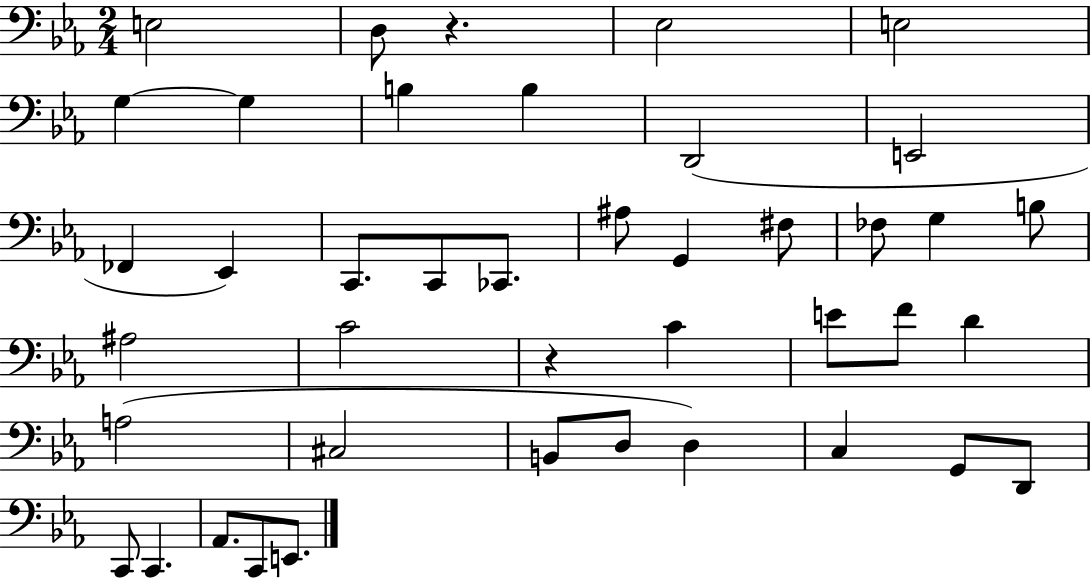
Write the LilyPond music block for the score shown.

{
  \clef bass
  \numericTimeSignature
  \time 2/4
  \key ees \major
  e2 | d8 r4. | ees2 | e2 | \break g4~ g4 | b4 b4 | d,2( | e,2 | \break fes,4 ees,4) | c,8. c,8 ces,8. | ais8 g,4 fis8 | fes8 g4 b8 | \break ais2 | c'2 | r4 c'4 | e'8 f'8 d'4 | \break a2( | cis2 | b,8 d8 d4) | c4 g,8 d,8 | \break c,8 c,4. | aes,8. c,8 e,8. | \bar "|."
}